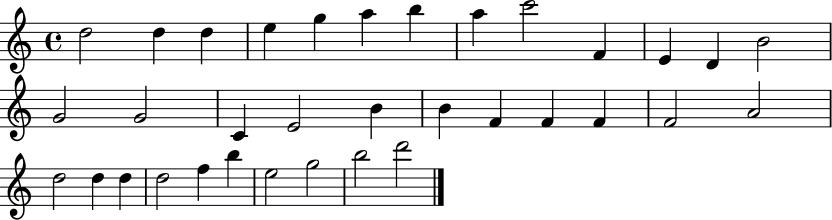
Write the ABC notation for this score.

X:1
T:
M:C
L:1/8
K:C
d4 d2 d2 | e2 g2 a2 b2 | a2 c'4 F2 | E2 D2 B4 |
G4 G4 | C2 E4 B2 | B2 F2 F2 F2 | F4 A4 |
d4 d2 d2 | d4 f2 b2 | e4 g4 | b4 d'4 |]